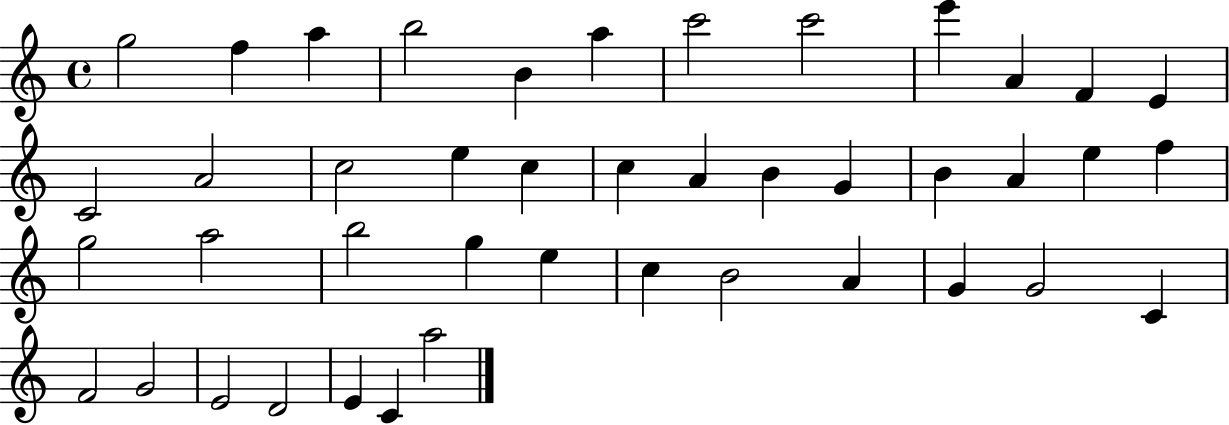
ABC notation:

X:1
T:
M:C
L:1/8
K:C
g4 f2 a2 | b4 B2 a2 | c'4 c'4 | e'2 A2 F2 E2 |
C4 A4 | c4 e2 c2 | c2 A2 B2 G2 | B2 A2 e2 f2 |
g4 a4 | b4 g2 e2 | c2 B4 A2 | G2 G4 C2 |
F4 G4 | E4 D4 | E2 C2 a4 |]